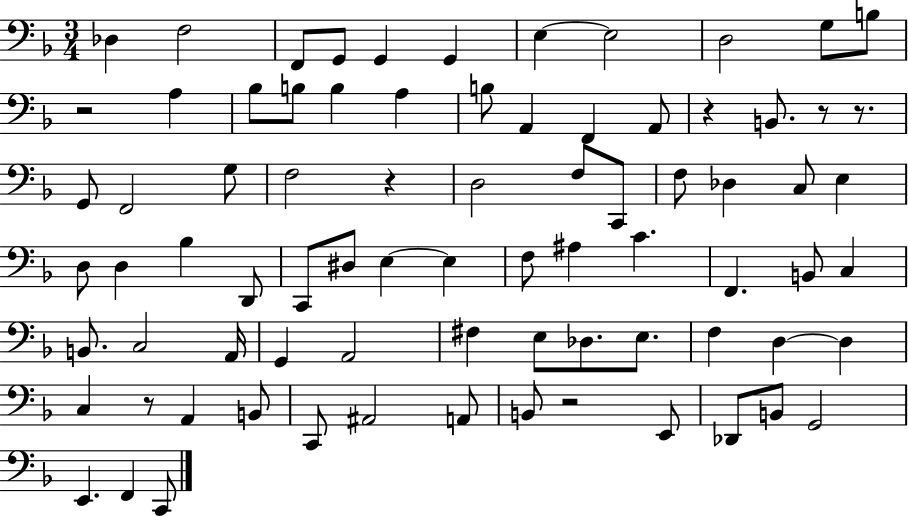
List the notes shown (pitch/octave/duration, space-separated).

Db3/q F3/h F2/e G2/e G2/q G2/q E3/q E3/h D3/h G3/e B3/e R/h A3/q Bb3/e B3/e B3/q A3/q B3/e A2/q F2/q A2/e R/q B2/e. R/e R/e. G2/e F2/h G3/e F3/h R/q D3/h F3/e C2/e F3/e Db3/q C3/e E3/q D3/e D3/q Bb3/q D2/e C2/e D#3/e E3/q E3/q F3/e A#3/q C4/q. F2/q. B2/e C3/q B2/e. C3/h A2/s G2/q A2/h F#3/q E3/e Db3/e. E3/e. F3/q D3/q D3/q C3/q R/e A2/q B2/e C2/e A#2/h A2/e B2/e R/h E2/e Db2/e B2/e G2/h E2/q. F2/q C2/e